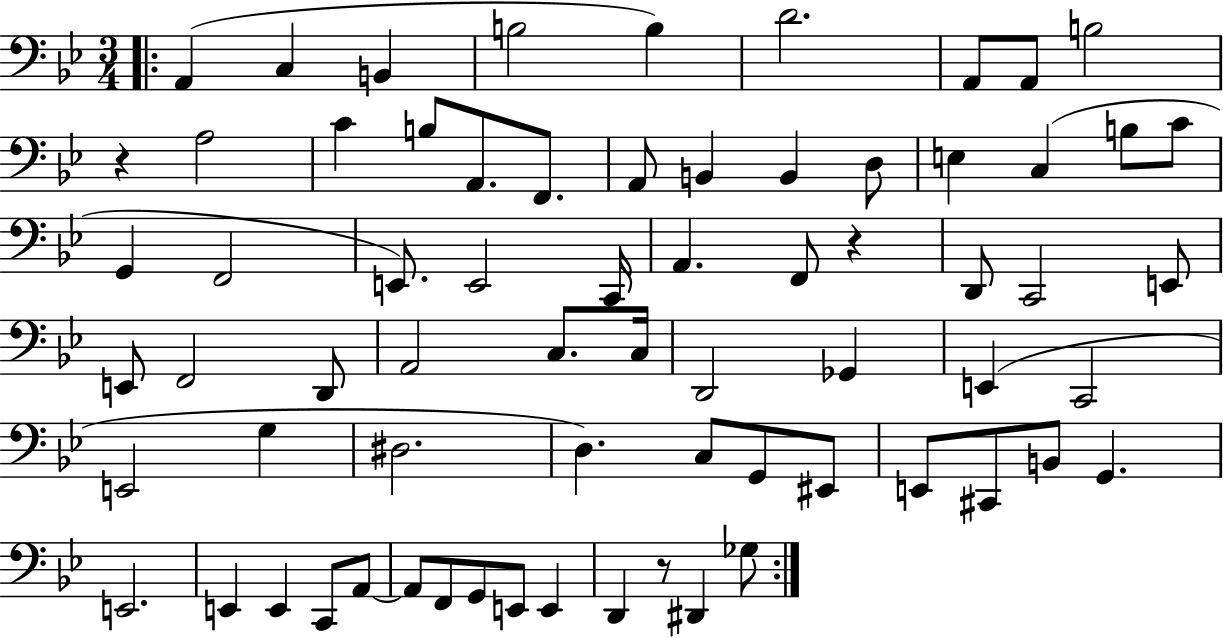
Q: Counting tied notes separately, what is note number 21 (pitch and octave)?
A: B3